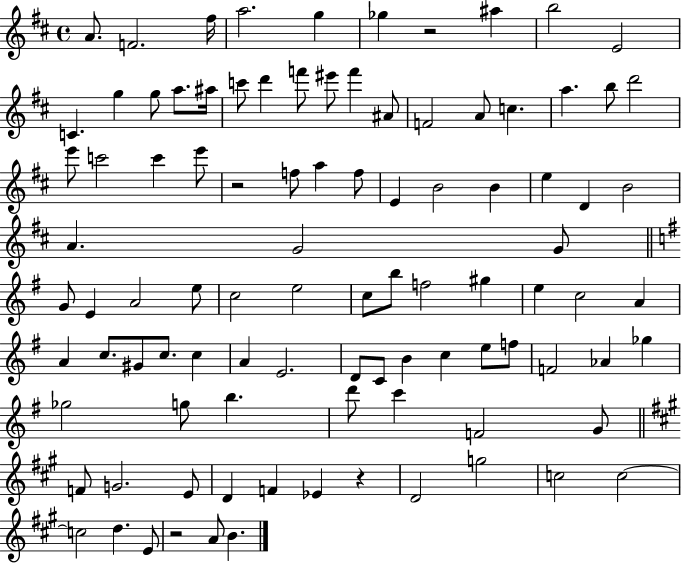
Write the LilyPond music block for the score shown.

{
  \clef treble
  \time 4/4
  \defaultTimeSignature
  \key d \major
  a'8. f'2. fis''16 | a''2. g''4 | ges''4 r2 ais''4 | b''2 e'2 | \break c'4. g''4 g''8 a''8. ais''16 | c'''8 d'''4 f'''8 eis'''8 f'''4 ais'8 | f'2 a'8 c''4. | a''4. b''8 d'''2 | \break e'''8 c'''2 c'''4 e'''8 | r2 f''8 a''4 f''8 | e'4 b'2 b'4 | e''4 d'4 b'2 | \break a'4. g'2 g'8 | \bar "||" \break \key g \major g'8 e'4 a'2 e''8 | c''2 e''2 | c''8 b''8 f''2 gis''4 | e''4 c''2 a'4 | \break a'4 c''8. gis'8 c''8. c''4 | a'4 e'2. | d'8 c'8 b'4 c''4 e''8 f''8 | f'2 aes'4 ges''4 | \break ges''2 g''8 b''4. | d'''8 c'''4 f'2 g'8 | \bar "||" \break \key a \major f'8 g'2. e'8 | d'4 f'4 ees'4 r4 | d'2 g''2 | c''2 c''2~ | \break c''2 d''4. e'8 | r2 a'8 b'4. | \bar "|."
}